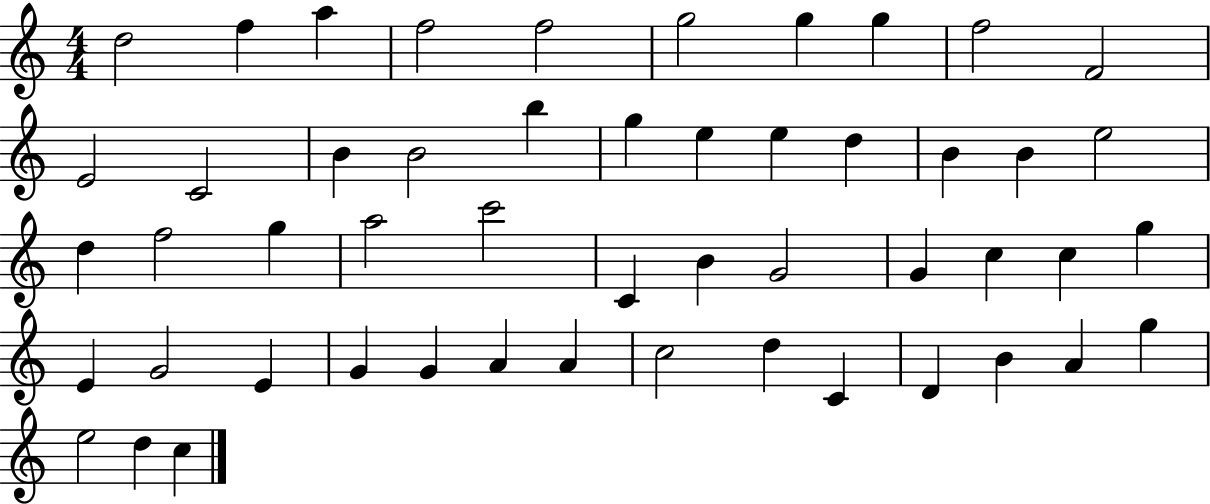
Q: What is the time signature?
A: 4/4